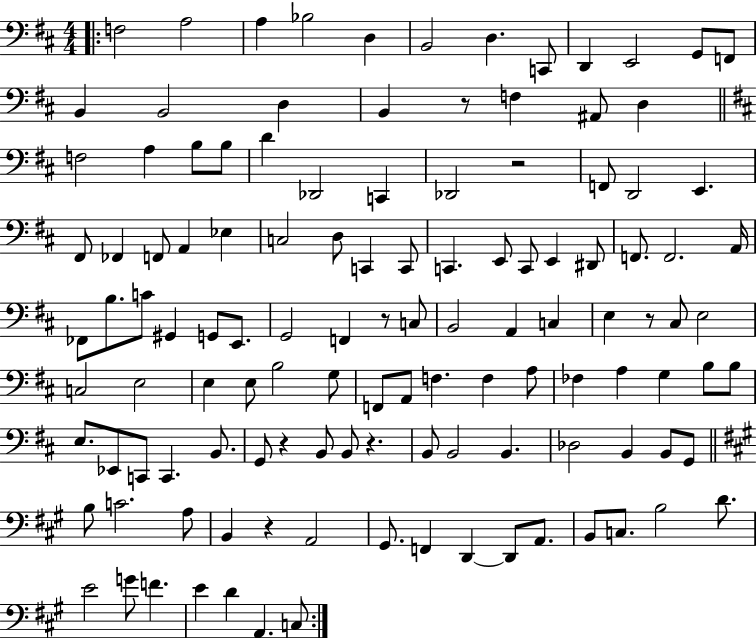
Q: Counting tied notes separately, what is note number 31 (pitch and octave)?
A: F#2